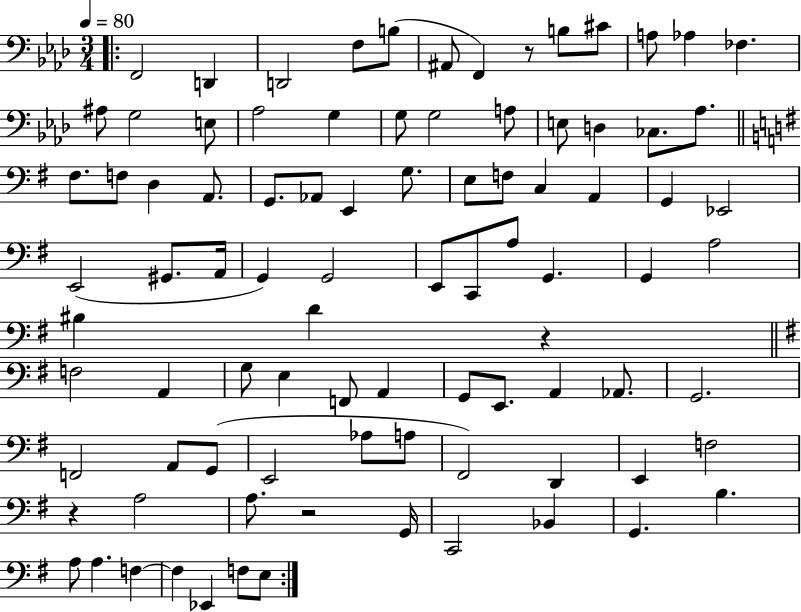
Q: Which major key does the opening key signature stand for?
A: Ab major